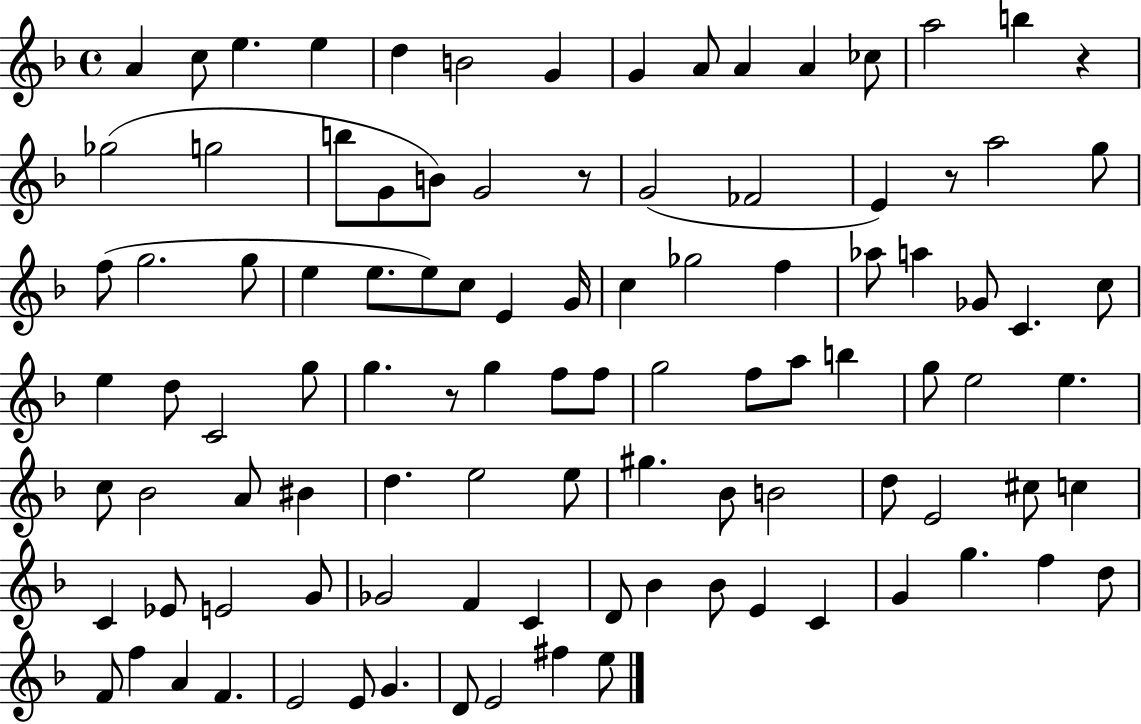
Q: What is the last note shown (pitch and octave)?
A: E5